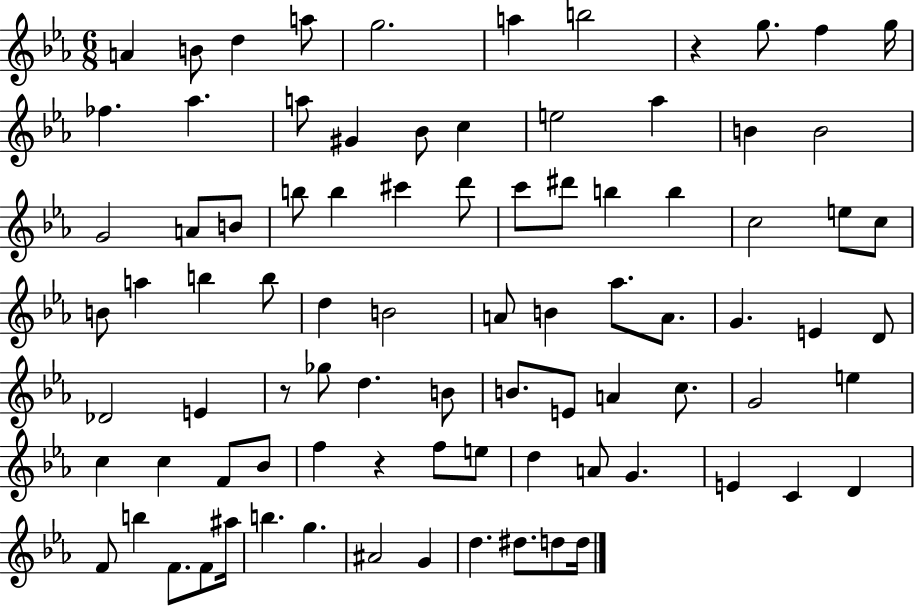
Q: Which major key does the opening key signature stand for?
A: Eb major